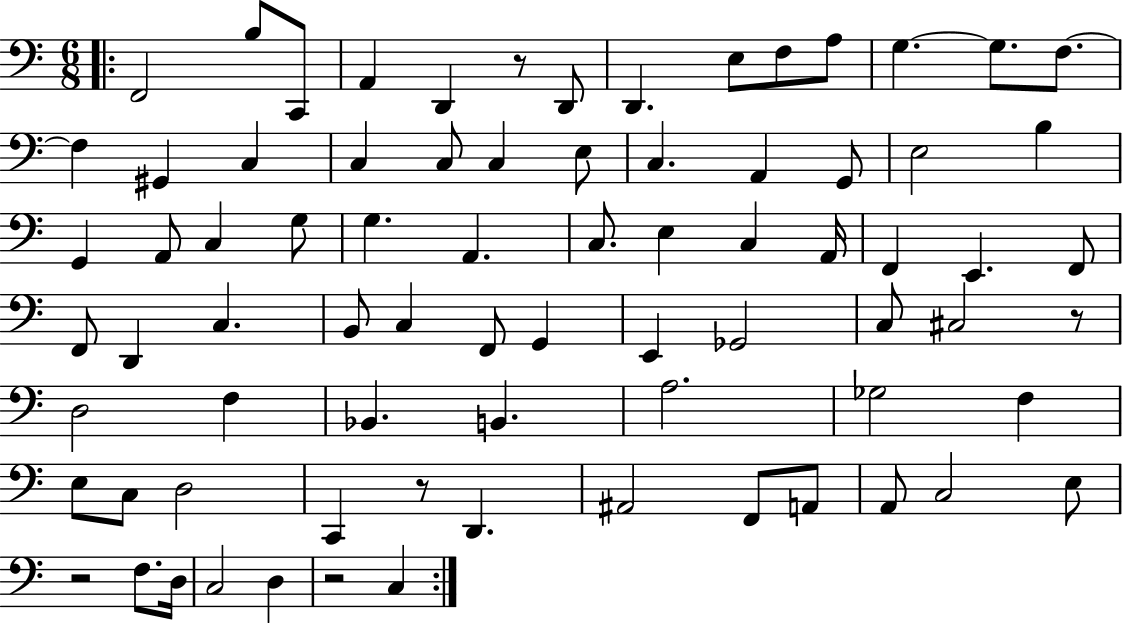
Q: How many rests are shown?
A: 5